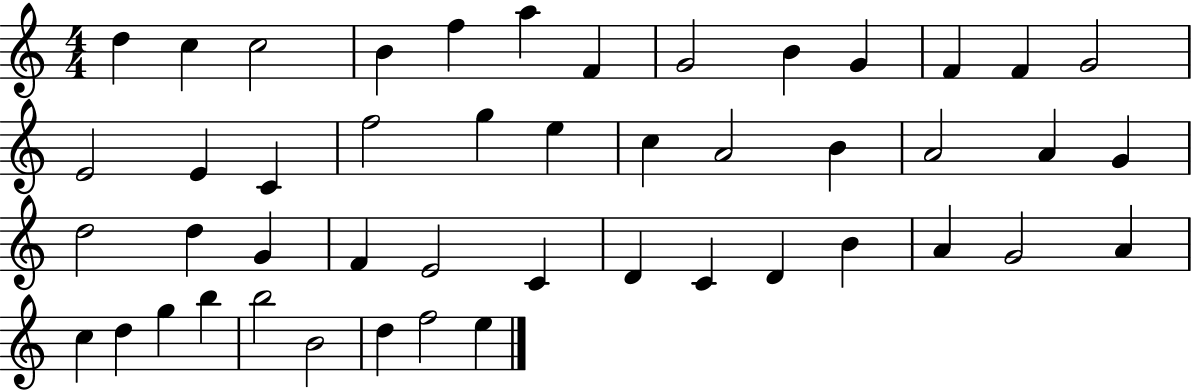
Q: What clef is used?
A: treble